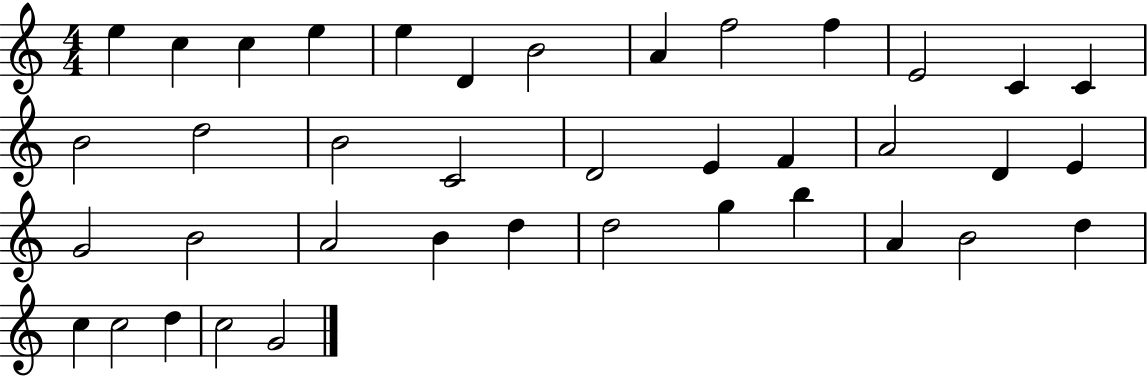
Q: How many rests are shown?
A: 0